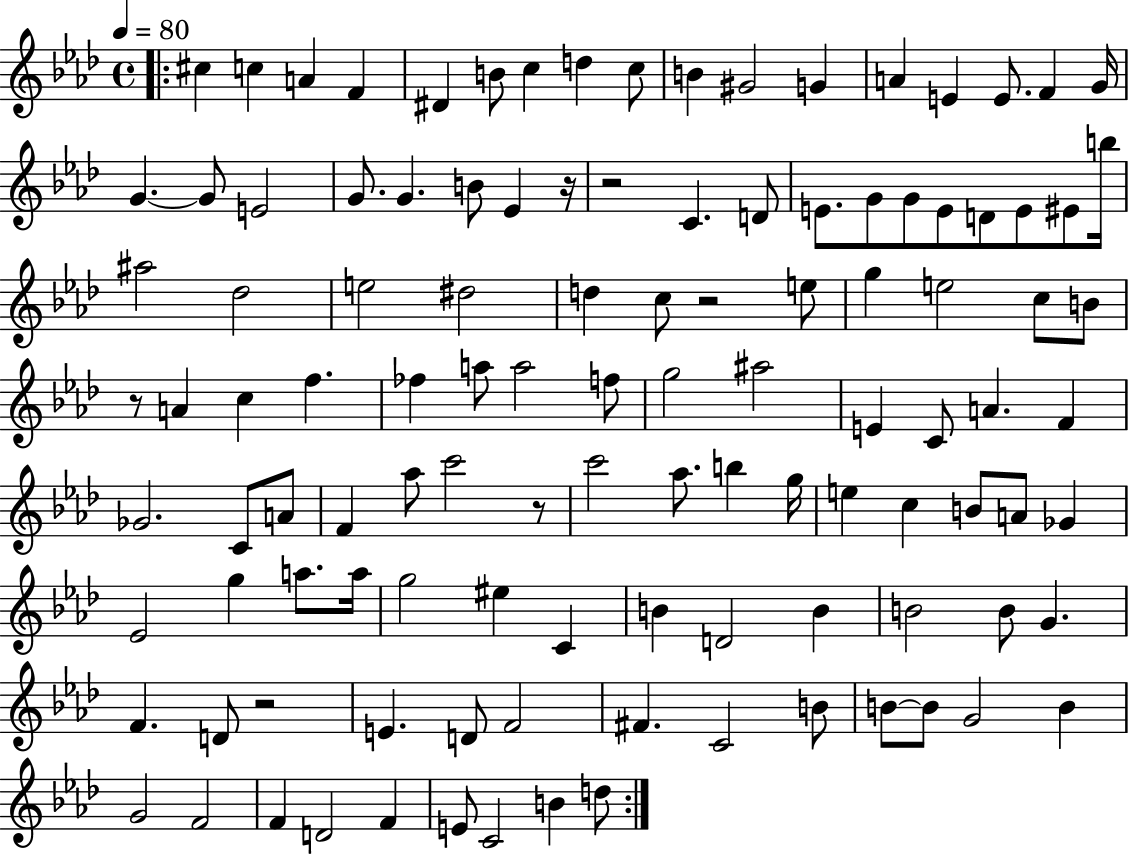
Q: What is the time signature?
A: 4/4